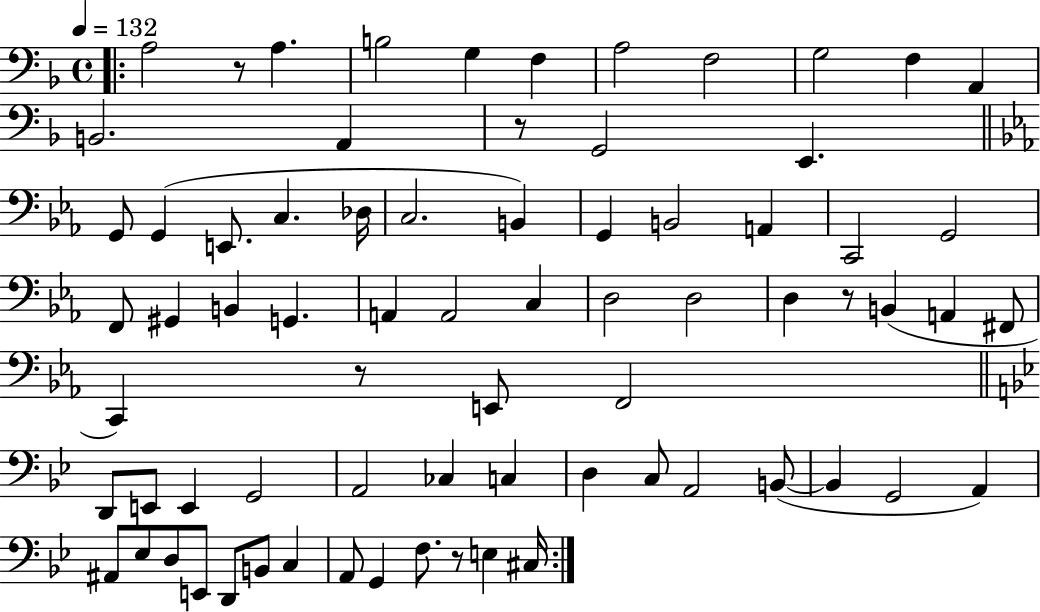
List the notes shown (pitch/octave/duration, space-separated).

A3/h R/e A3/q. B3/h G3/q F3/q A3/h F3/h G3/h F3/q A2/q B2/h. A2/q R/e G2/h E2/q. G2/e G2/q E2/e. C3/q. Db3/s C3/h. B2/q G2/q B2/h A2/q C2/h G2/h F2/e G#2/q B2/q G2/q. A2/q A2/h C3/q D3/h D3/h D3/q R/e B2/q A2/q F#2/e C2/q R/e E2/e F2/h D2/e E2/e E2/q G2/h A2/h Cb3/q C3/q D3/q C3/e A2/h B2/e B2/q G2/h A2/q A#2/e Eb3/e D3/e E2/e D2/e B2/e C3/q A2/e G2/q F3/e. R/e E3/q C#3/s